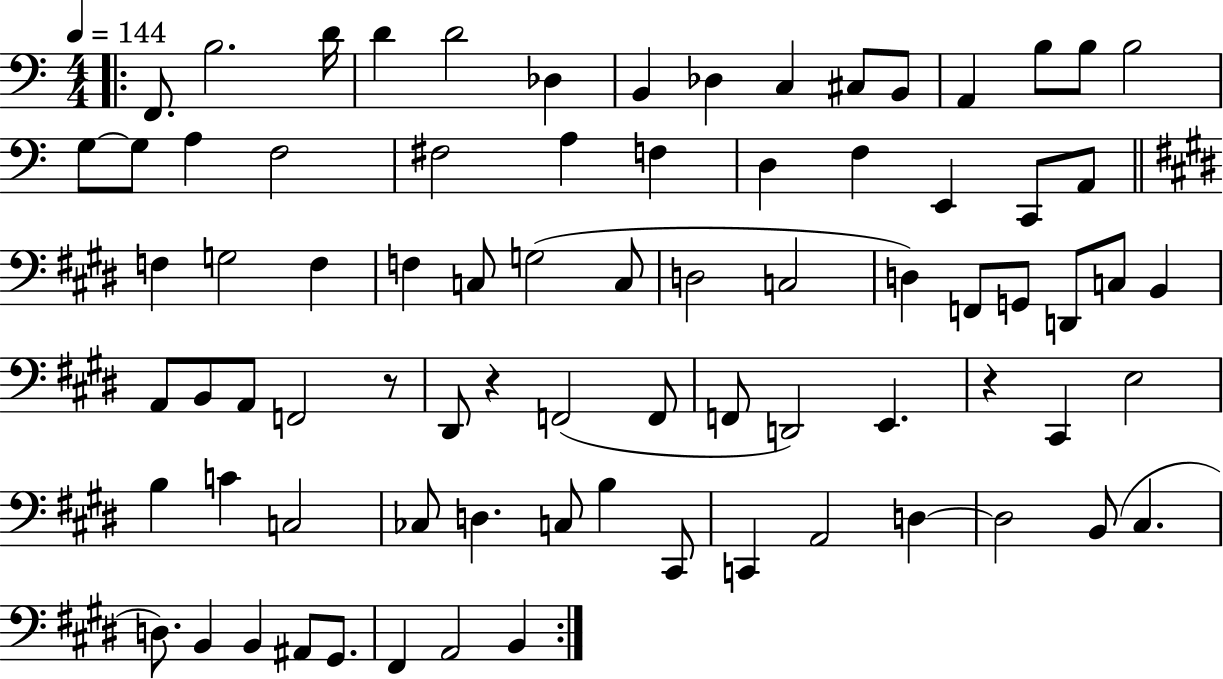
F2/e. B3/h. D4/s D4/q D4/h Db3/q B2/q Db3/q C3/q C#3/e B2/e A2/q B3/e B3/e B3/h G3/e G3/e A3/q F3/h F#3/h A3/q F3/q D3/q F3/q E2/q C2/e A2/e F3/q G3/h F3/q F3/q C3/e G3/h C3/e D3/h C3/h D3/q F2/e G2/e D2/e C3/e B2/q A2/e B2/e A2/e F2/h R/e D#2/e R/q F2/h F2/e F2/e D2/h E2/q. R/q C#2/q E3/h B3/q C4/q C3/h Cb3/e D3/q. C3/e B3/q C#2/e C2/q A2/h D3/q D3/h B2/e C#3/q. D3/e. B2/q B2/q A#2/e G#2/e. F#2/q A2/h B2/q